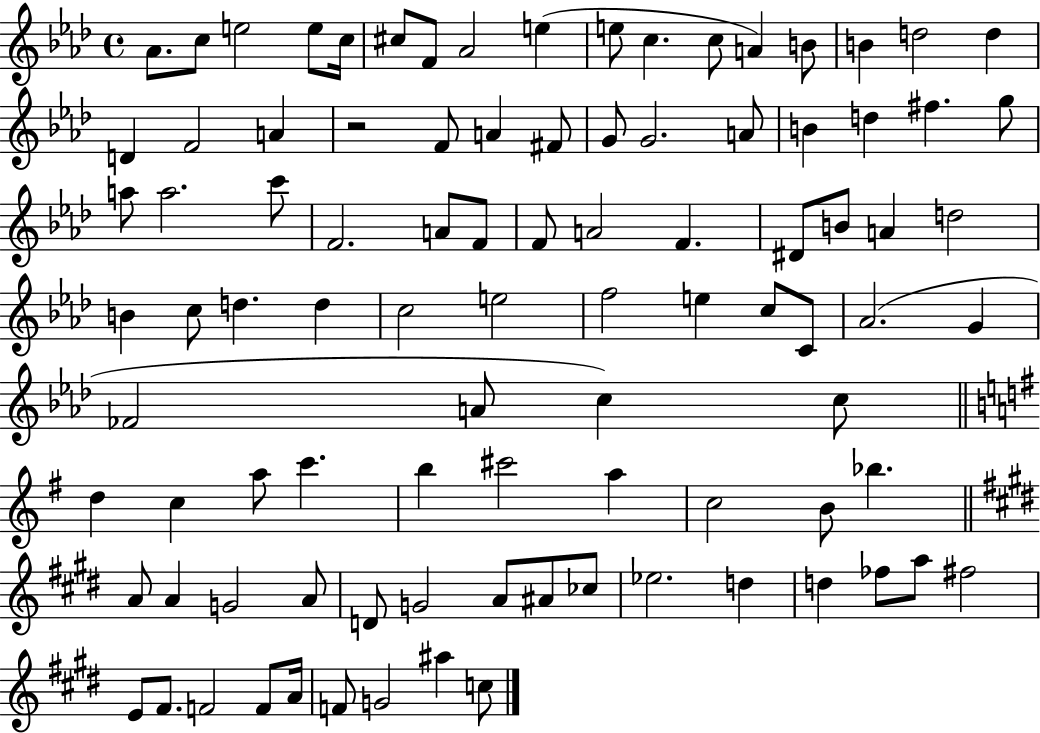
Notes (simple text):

Ab4/e. C5/e E5/h E5/e C5/s C#5/e F4/e Ab4/h E5/q E5/e C5/q. C5/e A4/q B4/e B4/q D5/h D5/q D4/q F4/h A4/q R/h F4/e A4/q F#4/e G4/e G4/h. A4/e B4/q D5/q F#5/q. G5/e A5/e A5/h. C6/e F4/h. A4/e F4/e F4/e A4/h F4/q. D#4/e B4/e A4/q D5/h B4/q C5/e D5/q. D5/q C5/h E5/h F5/h E5/q C5/e C4/e Ab4/h. G4/q Fb4/h A4/e C5/q C5/e D5/q C5/q A5/e C6/q. B5/q C#6/h A5/q C5/h B4/e Bb5/q. A4/e A4/q G4/h A4/e D4/e G4/h A4/e A#4/e Cb5/e Eb5/h. D5/q D5/q Fb5/e A5/e F#5/h E4/e F#4/e. F4/h F4/e A4/s F4/e G4/h A#5/q C5/e